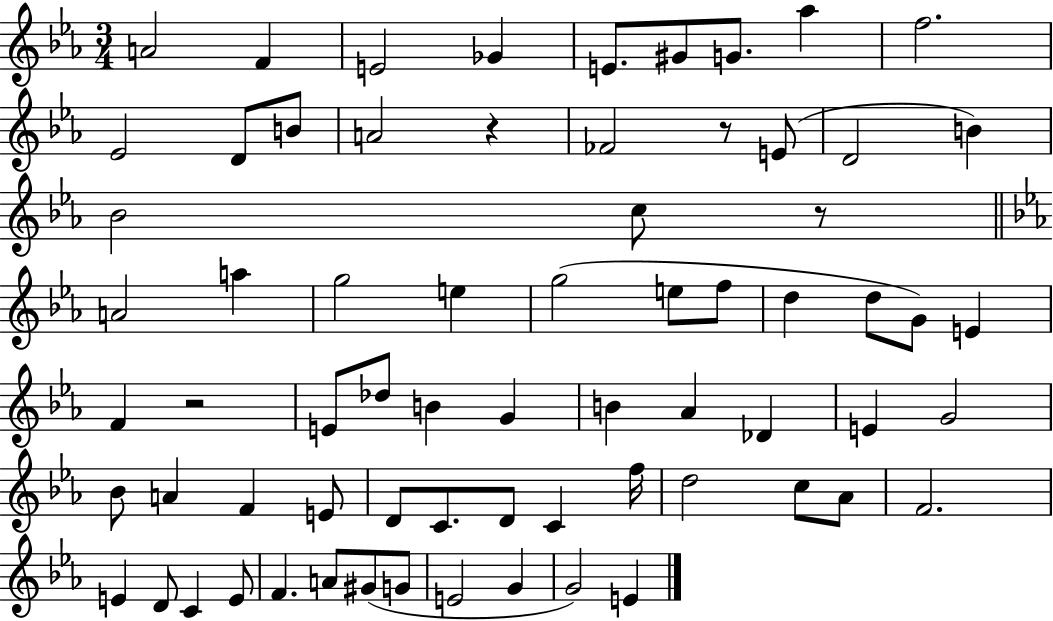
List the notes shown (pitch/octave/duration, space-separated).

A4/h F4/q E4/h Gb4/q E4/e. G#4/e G4/e. Ab5/q F5/h. Eb4/h D4/e B4/e A4/h R/q Fb4/h R/e E4/e D4/h B4/q Bb4/h C5/e R/e A4/h A5/q G5/h E5/q G5/h E5/e F5/e D5/q D5/e G4/e E4/q F4/q R/h E4/e Db5/e B4/q G4/q B4/q Ab4/q Db4/q E4/q G4/h Bb4/e A4/q F4/q E4/e D4/e C4/e. D4/e C4/q F5/s D5/h C5/e Ab4/e F4/h. E4/q D4/e C4/q E4/e F4/q. A4/e G#4/e G4/e E4/h G4/q G4/h E4/q